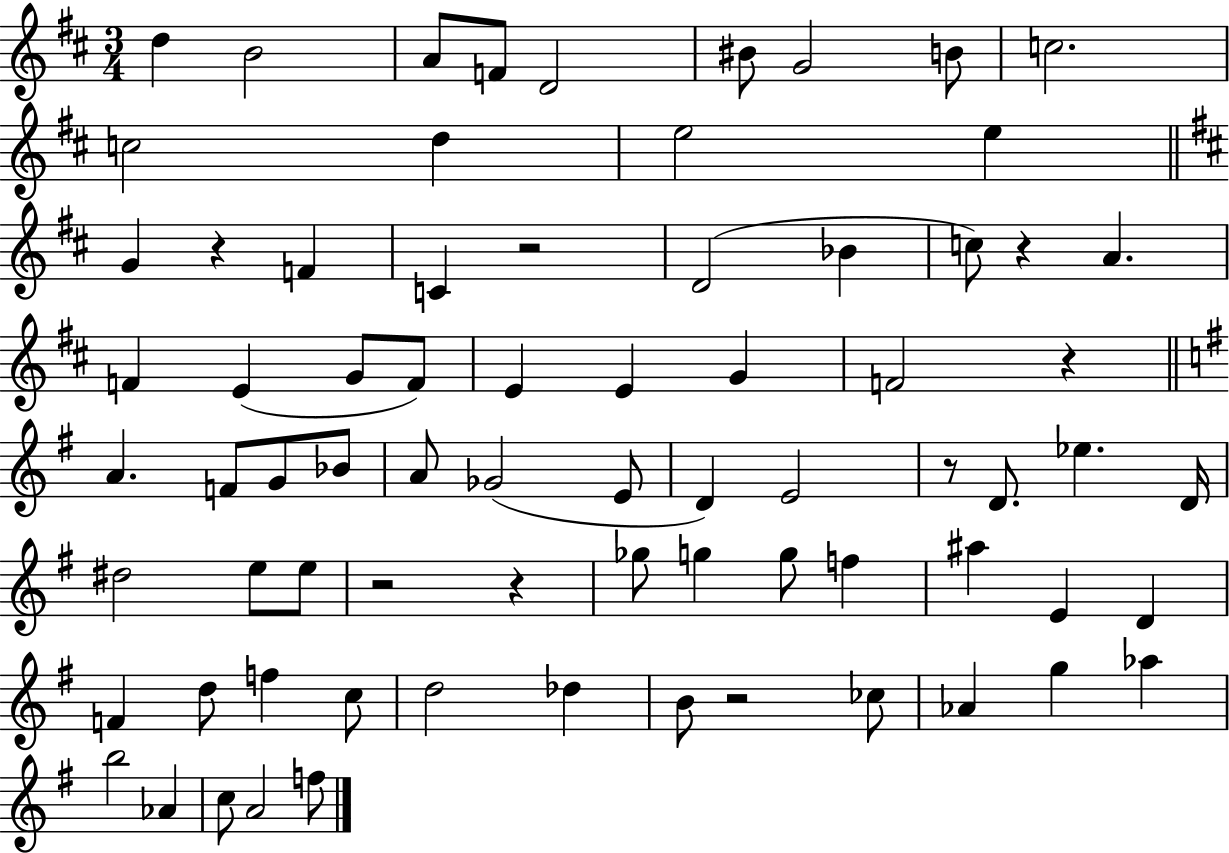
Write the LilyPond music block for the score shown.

{
  \clef treble
  \numericTimeSignature
  \time 3/4
  \key d \major
  d''4 b'2 | a'8 f'8 d'2 | bis'8 g'2 b'8 | c''2. | \break c''2 d''4 | e''2 e''4 | \bar "||" \break \key d \major g'4 r4 f'4 | c'4 r2 | d'2( bes'4 | c''8) r4 a'4. | \break f'4 e'4( g'8 f'8) | e'4 e'4 g'4 | f'2 r4 | \bar "||" \break \key e \minor a'4. f'8 g'8 bes'8 | a'8 ges'2( e'8 | d'4) e'2 | r8 d'8. ees''4. d'16 | \break dis''2 e''8 e''8 | r2 r4 | ges''8 g''4 g''8 f''4 | ais''4 e'4 d'4 | \break f'4 d''8 f''4 c''8 | d''2 des''4 | b'8 r2 ces''8 | aes'4 g''4 aes''4 | \break b''2 aes'4 | c''8 a'2 f''8 | \bar "|."
}